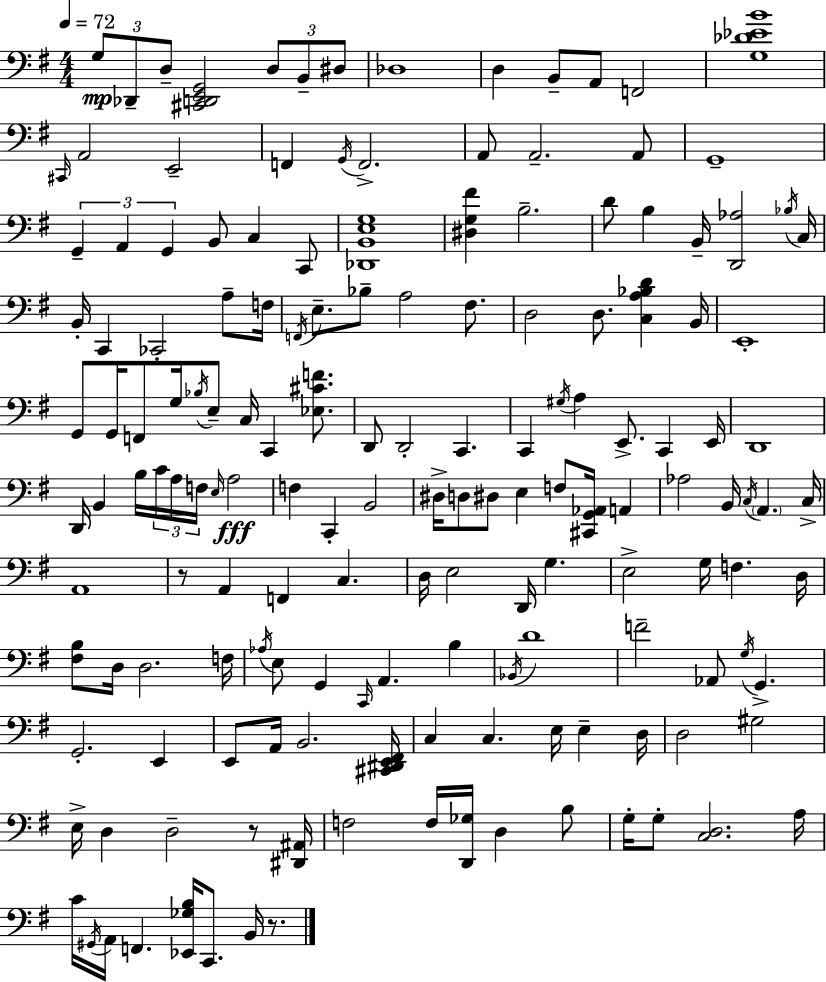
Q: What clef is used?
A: bass